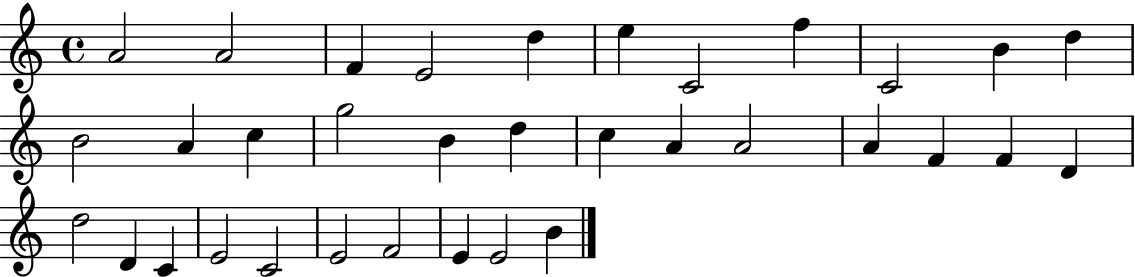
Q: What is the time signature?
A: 4/4